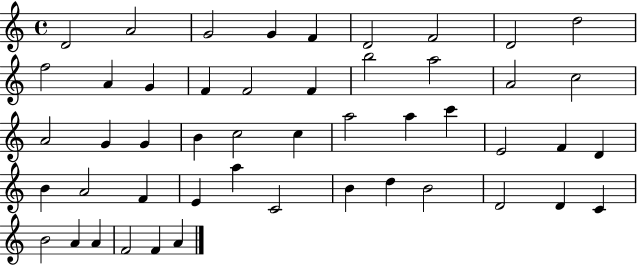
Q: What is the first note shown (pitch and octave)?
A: D4